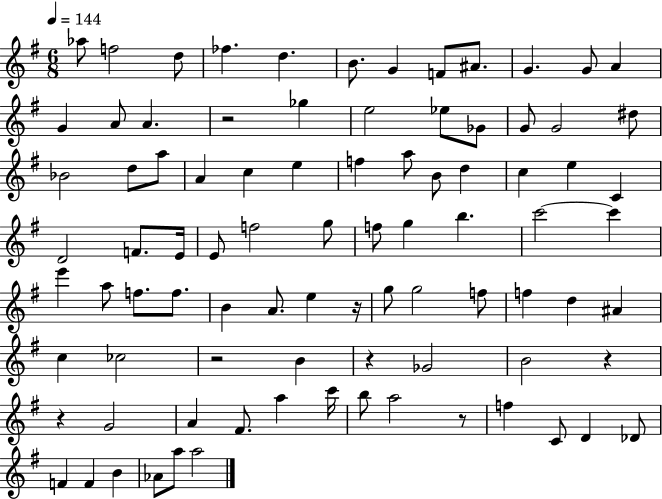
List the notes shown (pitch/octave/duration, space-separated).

Ab5/e F5/h D5/e Fb5/q. D5/q. B4/e. G4/q F4/e A#4/e. G4/q. G4/e A4/q G4/q A4/e A4/q. R/h Gb5/q E5/h Eb5/e Gb4/e G4/e G4/h D#5/e Bb4/h D5/e A5/e A4/q C5/q E5/q F5/q A5/e B4/e D5/q C5/q E5/q C4/q D4/h F4/e. E4/s E4/e F5/h G5/e F5/e G5/q B5/q. C6/h C6/q E6/q A5/e F5/e. F5/e. B4/q A4/e. E5/q R/s G5/e G5/h F5/e F5/q D5/q A#4/q C5/q Cb5/h R/h B4/q R/q Gb4/h B4/h R/q R/q G4/h A4/q F#4/e. A5/q C6/s B5/e A5/h R/e F5/q C4/e D4/q Db4/e F4/q F4/q B4/q Ab4/e A5/e A5/h